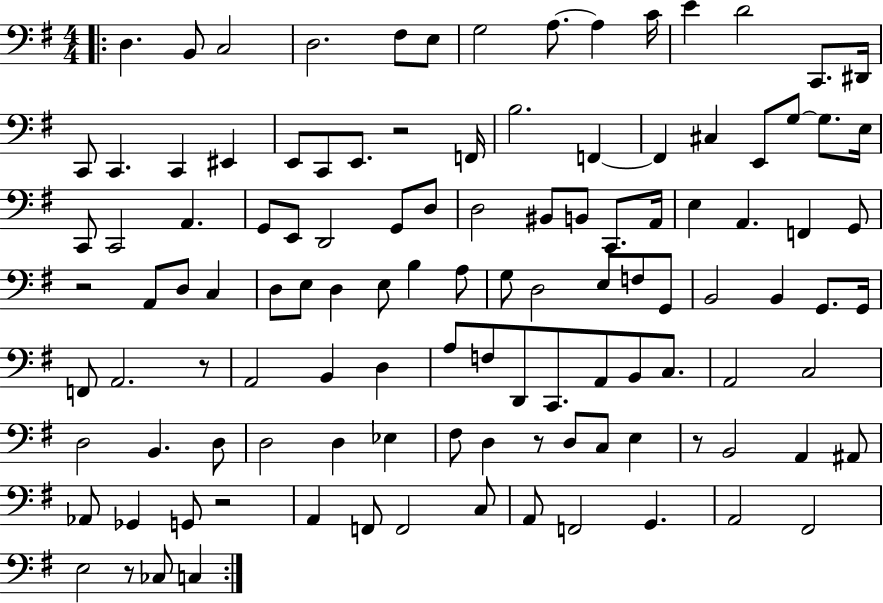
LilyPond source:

{
  \clef bass
  \numericTimeSignature
  \time 4/4
  \key g \major
  \repeat volta 2 { \bar ".|:" d4. b,8 c2 | d2. fis8 e8 | g2 a8.~ a4 c'16 | e'4 d'2 c,8. dis,16 | \break c,8 c,4. c,4 eis,4 | e,8 c,8 e,8. r2 f,16 | b2. f,4~ | f,4 cis4 e,8 g8~ g8. e16 | \break c,8 c,2 a,4. | g,8 e,8 d,2 g,8 d8 | d2 bis,8 b,8 c,8. a,16 | e4 a,4. f,4 g,8 | \break r2 a,8 d8 c4 | d8 e8 d4 e8 b4 a8 | g8 d2 e8 f8 g,8 | b,2 b,4 g,8. g,16 | \break f,8 a,2. r8 | a,2 b,4 d4 | a8 f8 d,8 c,8. a,8 b,8 c8. | a,2 c2 | \break d2 b,4. d8 | d2 d4 ees4 | fis8 d4 r8 d8 c8 e4 | r8 b,2 a,4 ais,8 | \break aes,8 ges,4 g,8 r2 | a,4 f,8 f,2 c8 | a,8 f,2 g,4. | a,2 fis,2 | \break e2 r8 ces8 c4 | }
}